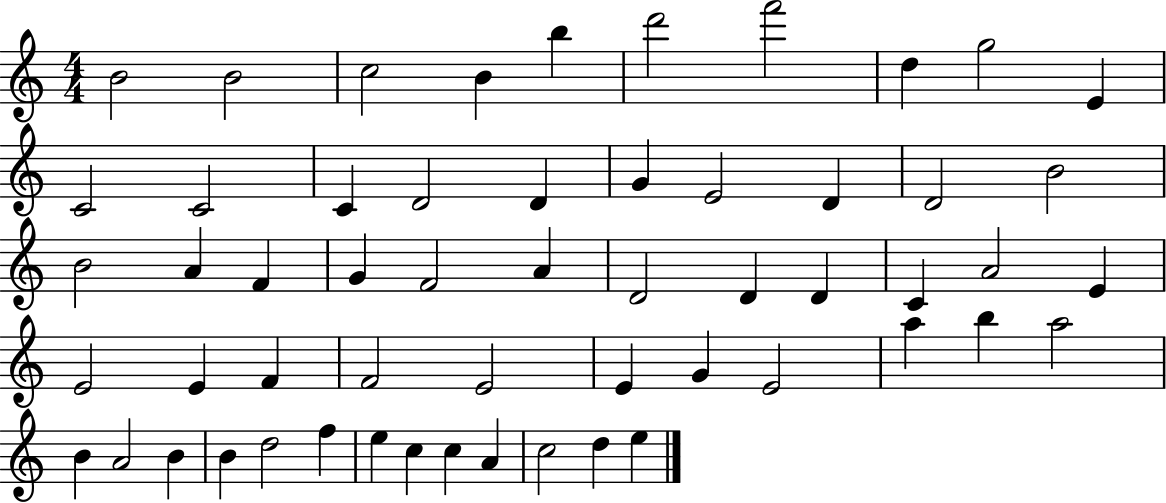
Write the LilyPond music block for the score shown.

{
  \clef treble
  \numericTimeSignature
  \time 4/4
  \key c \major
  b'2 b'2 | c''2 b'4 b''4 | d'''2 f'''2 | d''4 g''2 e'4 | \break c'2 c'2 | c'4 d'2 d'4 | g'4 e'2 d'4 | d'2 b'2 | \break b'2 a'4 f'4 | g'4 f'2 a'4 | d'2 d'4 d'4 | c'4 a'2 e'4 | \break e'2 e'4 f'4 | f'2 e'2 | e'4 g'4 e'2 | a''4 b''4 a''2 | \break b'4 a'2 b'4 | b'4 d''2 f''4 | e''4 c''4 c''4 a'4 | c''2 d''4 e''4 | \break \bar "|."
}